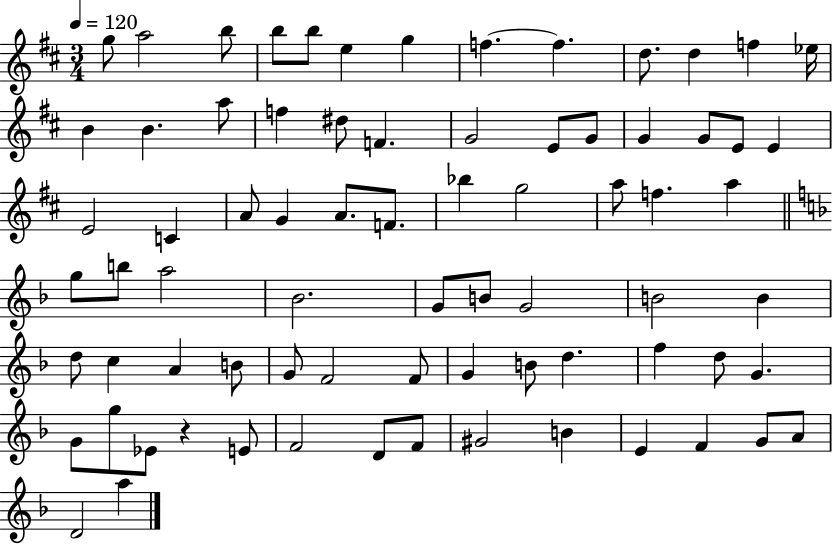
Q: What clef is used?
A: treble